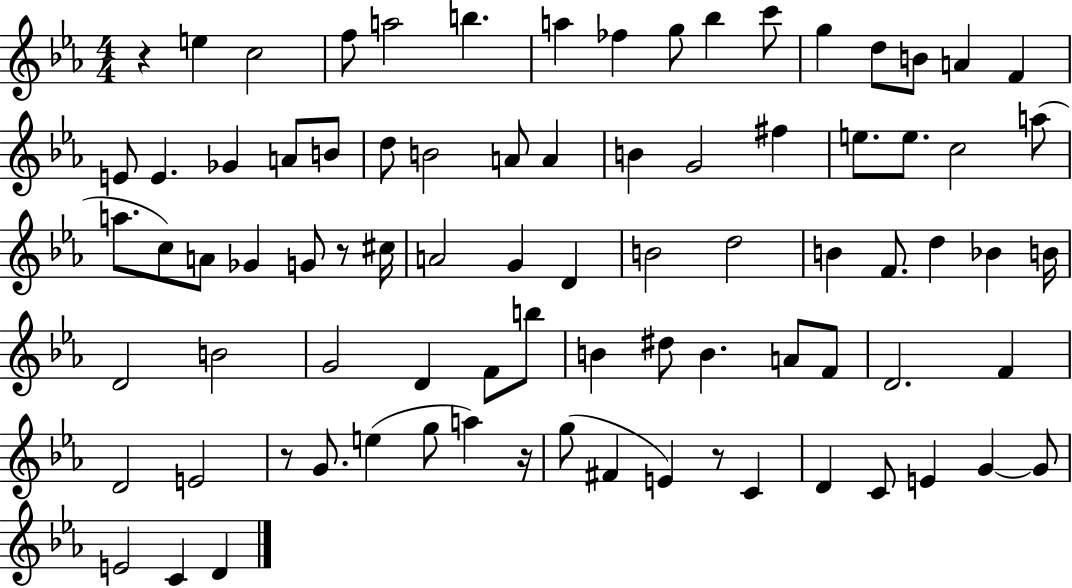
{
  \clef treble
  \numericTimeSignature
  \time 4/4
  \key ees \major
  r4 e''4 c''2 | f''8 a''2 b''4. | a''4 fes''4 g''8 bes''4 c'''8 | g''4 d''8 b'8 a'4 f'4 | \break e'8 e'4. ges'4 a'8 b'8 | d''8 b'2 a'8 a'4 | b'4 g'2 fis''4 | e''8. e''8. c''2 a''8( | \break a''8. c''8) a'8 ges'4 g'8 r8 cis''16 | a'2 g'4 d'4 | b'2 d''2 | b'4 f'8. d''4 bes'4 b'16 | \break d'2 b'2 | g'2 d'4 f'8 b''8 | b'4 dis''8 b'4. a'8 f'8 | d'2. f'4 | \break d'2 e'2 | r8 g'8. e''4( g''8 a''4) r16 | g''8( fis'4 e'4) r8 c'4 | d'4 c'8 e'4 g'4~ g'8 | \break e'2 c'4 d'4 | \bar "|."
}